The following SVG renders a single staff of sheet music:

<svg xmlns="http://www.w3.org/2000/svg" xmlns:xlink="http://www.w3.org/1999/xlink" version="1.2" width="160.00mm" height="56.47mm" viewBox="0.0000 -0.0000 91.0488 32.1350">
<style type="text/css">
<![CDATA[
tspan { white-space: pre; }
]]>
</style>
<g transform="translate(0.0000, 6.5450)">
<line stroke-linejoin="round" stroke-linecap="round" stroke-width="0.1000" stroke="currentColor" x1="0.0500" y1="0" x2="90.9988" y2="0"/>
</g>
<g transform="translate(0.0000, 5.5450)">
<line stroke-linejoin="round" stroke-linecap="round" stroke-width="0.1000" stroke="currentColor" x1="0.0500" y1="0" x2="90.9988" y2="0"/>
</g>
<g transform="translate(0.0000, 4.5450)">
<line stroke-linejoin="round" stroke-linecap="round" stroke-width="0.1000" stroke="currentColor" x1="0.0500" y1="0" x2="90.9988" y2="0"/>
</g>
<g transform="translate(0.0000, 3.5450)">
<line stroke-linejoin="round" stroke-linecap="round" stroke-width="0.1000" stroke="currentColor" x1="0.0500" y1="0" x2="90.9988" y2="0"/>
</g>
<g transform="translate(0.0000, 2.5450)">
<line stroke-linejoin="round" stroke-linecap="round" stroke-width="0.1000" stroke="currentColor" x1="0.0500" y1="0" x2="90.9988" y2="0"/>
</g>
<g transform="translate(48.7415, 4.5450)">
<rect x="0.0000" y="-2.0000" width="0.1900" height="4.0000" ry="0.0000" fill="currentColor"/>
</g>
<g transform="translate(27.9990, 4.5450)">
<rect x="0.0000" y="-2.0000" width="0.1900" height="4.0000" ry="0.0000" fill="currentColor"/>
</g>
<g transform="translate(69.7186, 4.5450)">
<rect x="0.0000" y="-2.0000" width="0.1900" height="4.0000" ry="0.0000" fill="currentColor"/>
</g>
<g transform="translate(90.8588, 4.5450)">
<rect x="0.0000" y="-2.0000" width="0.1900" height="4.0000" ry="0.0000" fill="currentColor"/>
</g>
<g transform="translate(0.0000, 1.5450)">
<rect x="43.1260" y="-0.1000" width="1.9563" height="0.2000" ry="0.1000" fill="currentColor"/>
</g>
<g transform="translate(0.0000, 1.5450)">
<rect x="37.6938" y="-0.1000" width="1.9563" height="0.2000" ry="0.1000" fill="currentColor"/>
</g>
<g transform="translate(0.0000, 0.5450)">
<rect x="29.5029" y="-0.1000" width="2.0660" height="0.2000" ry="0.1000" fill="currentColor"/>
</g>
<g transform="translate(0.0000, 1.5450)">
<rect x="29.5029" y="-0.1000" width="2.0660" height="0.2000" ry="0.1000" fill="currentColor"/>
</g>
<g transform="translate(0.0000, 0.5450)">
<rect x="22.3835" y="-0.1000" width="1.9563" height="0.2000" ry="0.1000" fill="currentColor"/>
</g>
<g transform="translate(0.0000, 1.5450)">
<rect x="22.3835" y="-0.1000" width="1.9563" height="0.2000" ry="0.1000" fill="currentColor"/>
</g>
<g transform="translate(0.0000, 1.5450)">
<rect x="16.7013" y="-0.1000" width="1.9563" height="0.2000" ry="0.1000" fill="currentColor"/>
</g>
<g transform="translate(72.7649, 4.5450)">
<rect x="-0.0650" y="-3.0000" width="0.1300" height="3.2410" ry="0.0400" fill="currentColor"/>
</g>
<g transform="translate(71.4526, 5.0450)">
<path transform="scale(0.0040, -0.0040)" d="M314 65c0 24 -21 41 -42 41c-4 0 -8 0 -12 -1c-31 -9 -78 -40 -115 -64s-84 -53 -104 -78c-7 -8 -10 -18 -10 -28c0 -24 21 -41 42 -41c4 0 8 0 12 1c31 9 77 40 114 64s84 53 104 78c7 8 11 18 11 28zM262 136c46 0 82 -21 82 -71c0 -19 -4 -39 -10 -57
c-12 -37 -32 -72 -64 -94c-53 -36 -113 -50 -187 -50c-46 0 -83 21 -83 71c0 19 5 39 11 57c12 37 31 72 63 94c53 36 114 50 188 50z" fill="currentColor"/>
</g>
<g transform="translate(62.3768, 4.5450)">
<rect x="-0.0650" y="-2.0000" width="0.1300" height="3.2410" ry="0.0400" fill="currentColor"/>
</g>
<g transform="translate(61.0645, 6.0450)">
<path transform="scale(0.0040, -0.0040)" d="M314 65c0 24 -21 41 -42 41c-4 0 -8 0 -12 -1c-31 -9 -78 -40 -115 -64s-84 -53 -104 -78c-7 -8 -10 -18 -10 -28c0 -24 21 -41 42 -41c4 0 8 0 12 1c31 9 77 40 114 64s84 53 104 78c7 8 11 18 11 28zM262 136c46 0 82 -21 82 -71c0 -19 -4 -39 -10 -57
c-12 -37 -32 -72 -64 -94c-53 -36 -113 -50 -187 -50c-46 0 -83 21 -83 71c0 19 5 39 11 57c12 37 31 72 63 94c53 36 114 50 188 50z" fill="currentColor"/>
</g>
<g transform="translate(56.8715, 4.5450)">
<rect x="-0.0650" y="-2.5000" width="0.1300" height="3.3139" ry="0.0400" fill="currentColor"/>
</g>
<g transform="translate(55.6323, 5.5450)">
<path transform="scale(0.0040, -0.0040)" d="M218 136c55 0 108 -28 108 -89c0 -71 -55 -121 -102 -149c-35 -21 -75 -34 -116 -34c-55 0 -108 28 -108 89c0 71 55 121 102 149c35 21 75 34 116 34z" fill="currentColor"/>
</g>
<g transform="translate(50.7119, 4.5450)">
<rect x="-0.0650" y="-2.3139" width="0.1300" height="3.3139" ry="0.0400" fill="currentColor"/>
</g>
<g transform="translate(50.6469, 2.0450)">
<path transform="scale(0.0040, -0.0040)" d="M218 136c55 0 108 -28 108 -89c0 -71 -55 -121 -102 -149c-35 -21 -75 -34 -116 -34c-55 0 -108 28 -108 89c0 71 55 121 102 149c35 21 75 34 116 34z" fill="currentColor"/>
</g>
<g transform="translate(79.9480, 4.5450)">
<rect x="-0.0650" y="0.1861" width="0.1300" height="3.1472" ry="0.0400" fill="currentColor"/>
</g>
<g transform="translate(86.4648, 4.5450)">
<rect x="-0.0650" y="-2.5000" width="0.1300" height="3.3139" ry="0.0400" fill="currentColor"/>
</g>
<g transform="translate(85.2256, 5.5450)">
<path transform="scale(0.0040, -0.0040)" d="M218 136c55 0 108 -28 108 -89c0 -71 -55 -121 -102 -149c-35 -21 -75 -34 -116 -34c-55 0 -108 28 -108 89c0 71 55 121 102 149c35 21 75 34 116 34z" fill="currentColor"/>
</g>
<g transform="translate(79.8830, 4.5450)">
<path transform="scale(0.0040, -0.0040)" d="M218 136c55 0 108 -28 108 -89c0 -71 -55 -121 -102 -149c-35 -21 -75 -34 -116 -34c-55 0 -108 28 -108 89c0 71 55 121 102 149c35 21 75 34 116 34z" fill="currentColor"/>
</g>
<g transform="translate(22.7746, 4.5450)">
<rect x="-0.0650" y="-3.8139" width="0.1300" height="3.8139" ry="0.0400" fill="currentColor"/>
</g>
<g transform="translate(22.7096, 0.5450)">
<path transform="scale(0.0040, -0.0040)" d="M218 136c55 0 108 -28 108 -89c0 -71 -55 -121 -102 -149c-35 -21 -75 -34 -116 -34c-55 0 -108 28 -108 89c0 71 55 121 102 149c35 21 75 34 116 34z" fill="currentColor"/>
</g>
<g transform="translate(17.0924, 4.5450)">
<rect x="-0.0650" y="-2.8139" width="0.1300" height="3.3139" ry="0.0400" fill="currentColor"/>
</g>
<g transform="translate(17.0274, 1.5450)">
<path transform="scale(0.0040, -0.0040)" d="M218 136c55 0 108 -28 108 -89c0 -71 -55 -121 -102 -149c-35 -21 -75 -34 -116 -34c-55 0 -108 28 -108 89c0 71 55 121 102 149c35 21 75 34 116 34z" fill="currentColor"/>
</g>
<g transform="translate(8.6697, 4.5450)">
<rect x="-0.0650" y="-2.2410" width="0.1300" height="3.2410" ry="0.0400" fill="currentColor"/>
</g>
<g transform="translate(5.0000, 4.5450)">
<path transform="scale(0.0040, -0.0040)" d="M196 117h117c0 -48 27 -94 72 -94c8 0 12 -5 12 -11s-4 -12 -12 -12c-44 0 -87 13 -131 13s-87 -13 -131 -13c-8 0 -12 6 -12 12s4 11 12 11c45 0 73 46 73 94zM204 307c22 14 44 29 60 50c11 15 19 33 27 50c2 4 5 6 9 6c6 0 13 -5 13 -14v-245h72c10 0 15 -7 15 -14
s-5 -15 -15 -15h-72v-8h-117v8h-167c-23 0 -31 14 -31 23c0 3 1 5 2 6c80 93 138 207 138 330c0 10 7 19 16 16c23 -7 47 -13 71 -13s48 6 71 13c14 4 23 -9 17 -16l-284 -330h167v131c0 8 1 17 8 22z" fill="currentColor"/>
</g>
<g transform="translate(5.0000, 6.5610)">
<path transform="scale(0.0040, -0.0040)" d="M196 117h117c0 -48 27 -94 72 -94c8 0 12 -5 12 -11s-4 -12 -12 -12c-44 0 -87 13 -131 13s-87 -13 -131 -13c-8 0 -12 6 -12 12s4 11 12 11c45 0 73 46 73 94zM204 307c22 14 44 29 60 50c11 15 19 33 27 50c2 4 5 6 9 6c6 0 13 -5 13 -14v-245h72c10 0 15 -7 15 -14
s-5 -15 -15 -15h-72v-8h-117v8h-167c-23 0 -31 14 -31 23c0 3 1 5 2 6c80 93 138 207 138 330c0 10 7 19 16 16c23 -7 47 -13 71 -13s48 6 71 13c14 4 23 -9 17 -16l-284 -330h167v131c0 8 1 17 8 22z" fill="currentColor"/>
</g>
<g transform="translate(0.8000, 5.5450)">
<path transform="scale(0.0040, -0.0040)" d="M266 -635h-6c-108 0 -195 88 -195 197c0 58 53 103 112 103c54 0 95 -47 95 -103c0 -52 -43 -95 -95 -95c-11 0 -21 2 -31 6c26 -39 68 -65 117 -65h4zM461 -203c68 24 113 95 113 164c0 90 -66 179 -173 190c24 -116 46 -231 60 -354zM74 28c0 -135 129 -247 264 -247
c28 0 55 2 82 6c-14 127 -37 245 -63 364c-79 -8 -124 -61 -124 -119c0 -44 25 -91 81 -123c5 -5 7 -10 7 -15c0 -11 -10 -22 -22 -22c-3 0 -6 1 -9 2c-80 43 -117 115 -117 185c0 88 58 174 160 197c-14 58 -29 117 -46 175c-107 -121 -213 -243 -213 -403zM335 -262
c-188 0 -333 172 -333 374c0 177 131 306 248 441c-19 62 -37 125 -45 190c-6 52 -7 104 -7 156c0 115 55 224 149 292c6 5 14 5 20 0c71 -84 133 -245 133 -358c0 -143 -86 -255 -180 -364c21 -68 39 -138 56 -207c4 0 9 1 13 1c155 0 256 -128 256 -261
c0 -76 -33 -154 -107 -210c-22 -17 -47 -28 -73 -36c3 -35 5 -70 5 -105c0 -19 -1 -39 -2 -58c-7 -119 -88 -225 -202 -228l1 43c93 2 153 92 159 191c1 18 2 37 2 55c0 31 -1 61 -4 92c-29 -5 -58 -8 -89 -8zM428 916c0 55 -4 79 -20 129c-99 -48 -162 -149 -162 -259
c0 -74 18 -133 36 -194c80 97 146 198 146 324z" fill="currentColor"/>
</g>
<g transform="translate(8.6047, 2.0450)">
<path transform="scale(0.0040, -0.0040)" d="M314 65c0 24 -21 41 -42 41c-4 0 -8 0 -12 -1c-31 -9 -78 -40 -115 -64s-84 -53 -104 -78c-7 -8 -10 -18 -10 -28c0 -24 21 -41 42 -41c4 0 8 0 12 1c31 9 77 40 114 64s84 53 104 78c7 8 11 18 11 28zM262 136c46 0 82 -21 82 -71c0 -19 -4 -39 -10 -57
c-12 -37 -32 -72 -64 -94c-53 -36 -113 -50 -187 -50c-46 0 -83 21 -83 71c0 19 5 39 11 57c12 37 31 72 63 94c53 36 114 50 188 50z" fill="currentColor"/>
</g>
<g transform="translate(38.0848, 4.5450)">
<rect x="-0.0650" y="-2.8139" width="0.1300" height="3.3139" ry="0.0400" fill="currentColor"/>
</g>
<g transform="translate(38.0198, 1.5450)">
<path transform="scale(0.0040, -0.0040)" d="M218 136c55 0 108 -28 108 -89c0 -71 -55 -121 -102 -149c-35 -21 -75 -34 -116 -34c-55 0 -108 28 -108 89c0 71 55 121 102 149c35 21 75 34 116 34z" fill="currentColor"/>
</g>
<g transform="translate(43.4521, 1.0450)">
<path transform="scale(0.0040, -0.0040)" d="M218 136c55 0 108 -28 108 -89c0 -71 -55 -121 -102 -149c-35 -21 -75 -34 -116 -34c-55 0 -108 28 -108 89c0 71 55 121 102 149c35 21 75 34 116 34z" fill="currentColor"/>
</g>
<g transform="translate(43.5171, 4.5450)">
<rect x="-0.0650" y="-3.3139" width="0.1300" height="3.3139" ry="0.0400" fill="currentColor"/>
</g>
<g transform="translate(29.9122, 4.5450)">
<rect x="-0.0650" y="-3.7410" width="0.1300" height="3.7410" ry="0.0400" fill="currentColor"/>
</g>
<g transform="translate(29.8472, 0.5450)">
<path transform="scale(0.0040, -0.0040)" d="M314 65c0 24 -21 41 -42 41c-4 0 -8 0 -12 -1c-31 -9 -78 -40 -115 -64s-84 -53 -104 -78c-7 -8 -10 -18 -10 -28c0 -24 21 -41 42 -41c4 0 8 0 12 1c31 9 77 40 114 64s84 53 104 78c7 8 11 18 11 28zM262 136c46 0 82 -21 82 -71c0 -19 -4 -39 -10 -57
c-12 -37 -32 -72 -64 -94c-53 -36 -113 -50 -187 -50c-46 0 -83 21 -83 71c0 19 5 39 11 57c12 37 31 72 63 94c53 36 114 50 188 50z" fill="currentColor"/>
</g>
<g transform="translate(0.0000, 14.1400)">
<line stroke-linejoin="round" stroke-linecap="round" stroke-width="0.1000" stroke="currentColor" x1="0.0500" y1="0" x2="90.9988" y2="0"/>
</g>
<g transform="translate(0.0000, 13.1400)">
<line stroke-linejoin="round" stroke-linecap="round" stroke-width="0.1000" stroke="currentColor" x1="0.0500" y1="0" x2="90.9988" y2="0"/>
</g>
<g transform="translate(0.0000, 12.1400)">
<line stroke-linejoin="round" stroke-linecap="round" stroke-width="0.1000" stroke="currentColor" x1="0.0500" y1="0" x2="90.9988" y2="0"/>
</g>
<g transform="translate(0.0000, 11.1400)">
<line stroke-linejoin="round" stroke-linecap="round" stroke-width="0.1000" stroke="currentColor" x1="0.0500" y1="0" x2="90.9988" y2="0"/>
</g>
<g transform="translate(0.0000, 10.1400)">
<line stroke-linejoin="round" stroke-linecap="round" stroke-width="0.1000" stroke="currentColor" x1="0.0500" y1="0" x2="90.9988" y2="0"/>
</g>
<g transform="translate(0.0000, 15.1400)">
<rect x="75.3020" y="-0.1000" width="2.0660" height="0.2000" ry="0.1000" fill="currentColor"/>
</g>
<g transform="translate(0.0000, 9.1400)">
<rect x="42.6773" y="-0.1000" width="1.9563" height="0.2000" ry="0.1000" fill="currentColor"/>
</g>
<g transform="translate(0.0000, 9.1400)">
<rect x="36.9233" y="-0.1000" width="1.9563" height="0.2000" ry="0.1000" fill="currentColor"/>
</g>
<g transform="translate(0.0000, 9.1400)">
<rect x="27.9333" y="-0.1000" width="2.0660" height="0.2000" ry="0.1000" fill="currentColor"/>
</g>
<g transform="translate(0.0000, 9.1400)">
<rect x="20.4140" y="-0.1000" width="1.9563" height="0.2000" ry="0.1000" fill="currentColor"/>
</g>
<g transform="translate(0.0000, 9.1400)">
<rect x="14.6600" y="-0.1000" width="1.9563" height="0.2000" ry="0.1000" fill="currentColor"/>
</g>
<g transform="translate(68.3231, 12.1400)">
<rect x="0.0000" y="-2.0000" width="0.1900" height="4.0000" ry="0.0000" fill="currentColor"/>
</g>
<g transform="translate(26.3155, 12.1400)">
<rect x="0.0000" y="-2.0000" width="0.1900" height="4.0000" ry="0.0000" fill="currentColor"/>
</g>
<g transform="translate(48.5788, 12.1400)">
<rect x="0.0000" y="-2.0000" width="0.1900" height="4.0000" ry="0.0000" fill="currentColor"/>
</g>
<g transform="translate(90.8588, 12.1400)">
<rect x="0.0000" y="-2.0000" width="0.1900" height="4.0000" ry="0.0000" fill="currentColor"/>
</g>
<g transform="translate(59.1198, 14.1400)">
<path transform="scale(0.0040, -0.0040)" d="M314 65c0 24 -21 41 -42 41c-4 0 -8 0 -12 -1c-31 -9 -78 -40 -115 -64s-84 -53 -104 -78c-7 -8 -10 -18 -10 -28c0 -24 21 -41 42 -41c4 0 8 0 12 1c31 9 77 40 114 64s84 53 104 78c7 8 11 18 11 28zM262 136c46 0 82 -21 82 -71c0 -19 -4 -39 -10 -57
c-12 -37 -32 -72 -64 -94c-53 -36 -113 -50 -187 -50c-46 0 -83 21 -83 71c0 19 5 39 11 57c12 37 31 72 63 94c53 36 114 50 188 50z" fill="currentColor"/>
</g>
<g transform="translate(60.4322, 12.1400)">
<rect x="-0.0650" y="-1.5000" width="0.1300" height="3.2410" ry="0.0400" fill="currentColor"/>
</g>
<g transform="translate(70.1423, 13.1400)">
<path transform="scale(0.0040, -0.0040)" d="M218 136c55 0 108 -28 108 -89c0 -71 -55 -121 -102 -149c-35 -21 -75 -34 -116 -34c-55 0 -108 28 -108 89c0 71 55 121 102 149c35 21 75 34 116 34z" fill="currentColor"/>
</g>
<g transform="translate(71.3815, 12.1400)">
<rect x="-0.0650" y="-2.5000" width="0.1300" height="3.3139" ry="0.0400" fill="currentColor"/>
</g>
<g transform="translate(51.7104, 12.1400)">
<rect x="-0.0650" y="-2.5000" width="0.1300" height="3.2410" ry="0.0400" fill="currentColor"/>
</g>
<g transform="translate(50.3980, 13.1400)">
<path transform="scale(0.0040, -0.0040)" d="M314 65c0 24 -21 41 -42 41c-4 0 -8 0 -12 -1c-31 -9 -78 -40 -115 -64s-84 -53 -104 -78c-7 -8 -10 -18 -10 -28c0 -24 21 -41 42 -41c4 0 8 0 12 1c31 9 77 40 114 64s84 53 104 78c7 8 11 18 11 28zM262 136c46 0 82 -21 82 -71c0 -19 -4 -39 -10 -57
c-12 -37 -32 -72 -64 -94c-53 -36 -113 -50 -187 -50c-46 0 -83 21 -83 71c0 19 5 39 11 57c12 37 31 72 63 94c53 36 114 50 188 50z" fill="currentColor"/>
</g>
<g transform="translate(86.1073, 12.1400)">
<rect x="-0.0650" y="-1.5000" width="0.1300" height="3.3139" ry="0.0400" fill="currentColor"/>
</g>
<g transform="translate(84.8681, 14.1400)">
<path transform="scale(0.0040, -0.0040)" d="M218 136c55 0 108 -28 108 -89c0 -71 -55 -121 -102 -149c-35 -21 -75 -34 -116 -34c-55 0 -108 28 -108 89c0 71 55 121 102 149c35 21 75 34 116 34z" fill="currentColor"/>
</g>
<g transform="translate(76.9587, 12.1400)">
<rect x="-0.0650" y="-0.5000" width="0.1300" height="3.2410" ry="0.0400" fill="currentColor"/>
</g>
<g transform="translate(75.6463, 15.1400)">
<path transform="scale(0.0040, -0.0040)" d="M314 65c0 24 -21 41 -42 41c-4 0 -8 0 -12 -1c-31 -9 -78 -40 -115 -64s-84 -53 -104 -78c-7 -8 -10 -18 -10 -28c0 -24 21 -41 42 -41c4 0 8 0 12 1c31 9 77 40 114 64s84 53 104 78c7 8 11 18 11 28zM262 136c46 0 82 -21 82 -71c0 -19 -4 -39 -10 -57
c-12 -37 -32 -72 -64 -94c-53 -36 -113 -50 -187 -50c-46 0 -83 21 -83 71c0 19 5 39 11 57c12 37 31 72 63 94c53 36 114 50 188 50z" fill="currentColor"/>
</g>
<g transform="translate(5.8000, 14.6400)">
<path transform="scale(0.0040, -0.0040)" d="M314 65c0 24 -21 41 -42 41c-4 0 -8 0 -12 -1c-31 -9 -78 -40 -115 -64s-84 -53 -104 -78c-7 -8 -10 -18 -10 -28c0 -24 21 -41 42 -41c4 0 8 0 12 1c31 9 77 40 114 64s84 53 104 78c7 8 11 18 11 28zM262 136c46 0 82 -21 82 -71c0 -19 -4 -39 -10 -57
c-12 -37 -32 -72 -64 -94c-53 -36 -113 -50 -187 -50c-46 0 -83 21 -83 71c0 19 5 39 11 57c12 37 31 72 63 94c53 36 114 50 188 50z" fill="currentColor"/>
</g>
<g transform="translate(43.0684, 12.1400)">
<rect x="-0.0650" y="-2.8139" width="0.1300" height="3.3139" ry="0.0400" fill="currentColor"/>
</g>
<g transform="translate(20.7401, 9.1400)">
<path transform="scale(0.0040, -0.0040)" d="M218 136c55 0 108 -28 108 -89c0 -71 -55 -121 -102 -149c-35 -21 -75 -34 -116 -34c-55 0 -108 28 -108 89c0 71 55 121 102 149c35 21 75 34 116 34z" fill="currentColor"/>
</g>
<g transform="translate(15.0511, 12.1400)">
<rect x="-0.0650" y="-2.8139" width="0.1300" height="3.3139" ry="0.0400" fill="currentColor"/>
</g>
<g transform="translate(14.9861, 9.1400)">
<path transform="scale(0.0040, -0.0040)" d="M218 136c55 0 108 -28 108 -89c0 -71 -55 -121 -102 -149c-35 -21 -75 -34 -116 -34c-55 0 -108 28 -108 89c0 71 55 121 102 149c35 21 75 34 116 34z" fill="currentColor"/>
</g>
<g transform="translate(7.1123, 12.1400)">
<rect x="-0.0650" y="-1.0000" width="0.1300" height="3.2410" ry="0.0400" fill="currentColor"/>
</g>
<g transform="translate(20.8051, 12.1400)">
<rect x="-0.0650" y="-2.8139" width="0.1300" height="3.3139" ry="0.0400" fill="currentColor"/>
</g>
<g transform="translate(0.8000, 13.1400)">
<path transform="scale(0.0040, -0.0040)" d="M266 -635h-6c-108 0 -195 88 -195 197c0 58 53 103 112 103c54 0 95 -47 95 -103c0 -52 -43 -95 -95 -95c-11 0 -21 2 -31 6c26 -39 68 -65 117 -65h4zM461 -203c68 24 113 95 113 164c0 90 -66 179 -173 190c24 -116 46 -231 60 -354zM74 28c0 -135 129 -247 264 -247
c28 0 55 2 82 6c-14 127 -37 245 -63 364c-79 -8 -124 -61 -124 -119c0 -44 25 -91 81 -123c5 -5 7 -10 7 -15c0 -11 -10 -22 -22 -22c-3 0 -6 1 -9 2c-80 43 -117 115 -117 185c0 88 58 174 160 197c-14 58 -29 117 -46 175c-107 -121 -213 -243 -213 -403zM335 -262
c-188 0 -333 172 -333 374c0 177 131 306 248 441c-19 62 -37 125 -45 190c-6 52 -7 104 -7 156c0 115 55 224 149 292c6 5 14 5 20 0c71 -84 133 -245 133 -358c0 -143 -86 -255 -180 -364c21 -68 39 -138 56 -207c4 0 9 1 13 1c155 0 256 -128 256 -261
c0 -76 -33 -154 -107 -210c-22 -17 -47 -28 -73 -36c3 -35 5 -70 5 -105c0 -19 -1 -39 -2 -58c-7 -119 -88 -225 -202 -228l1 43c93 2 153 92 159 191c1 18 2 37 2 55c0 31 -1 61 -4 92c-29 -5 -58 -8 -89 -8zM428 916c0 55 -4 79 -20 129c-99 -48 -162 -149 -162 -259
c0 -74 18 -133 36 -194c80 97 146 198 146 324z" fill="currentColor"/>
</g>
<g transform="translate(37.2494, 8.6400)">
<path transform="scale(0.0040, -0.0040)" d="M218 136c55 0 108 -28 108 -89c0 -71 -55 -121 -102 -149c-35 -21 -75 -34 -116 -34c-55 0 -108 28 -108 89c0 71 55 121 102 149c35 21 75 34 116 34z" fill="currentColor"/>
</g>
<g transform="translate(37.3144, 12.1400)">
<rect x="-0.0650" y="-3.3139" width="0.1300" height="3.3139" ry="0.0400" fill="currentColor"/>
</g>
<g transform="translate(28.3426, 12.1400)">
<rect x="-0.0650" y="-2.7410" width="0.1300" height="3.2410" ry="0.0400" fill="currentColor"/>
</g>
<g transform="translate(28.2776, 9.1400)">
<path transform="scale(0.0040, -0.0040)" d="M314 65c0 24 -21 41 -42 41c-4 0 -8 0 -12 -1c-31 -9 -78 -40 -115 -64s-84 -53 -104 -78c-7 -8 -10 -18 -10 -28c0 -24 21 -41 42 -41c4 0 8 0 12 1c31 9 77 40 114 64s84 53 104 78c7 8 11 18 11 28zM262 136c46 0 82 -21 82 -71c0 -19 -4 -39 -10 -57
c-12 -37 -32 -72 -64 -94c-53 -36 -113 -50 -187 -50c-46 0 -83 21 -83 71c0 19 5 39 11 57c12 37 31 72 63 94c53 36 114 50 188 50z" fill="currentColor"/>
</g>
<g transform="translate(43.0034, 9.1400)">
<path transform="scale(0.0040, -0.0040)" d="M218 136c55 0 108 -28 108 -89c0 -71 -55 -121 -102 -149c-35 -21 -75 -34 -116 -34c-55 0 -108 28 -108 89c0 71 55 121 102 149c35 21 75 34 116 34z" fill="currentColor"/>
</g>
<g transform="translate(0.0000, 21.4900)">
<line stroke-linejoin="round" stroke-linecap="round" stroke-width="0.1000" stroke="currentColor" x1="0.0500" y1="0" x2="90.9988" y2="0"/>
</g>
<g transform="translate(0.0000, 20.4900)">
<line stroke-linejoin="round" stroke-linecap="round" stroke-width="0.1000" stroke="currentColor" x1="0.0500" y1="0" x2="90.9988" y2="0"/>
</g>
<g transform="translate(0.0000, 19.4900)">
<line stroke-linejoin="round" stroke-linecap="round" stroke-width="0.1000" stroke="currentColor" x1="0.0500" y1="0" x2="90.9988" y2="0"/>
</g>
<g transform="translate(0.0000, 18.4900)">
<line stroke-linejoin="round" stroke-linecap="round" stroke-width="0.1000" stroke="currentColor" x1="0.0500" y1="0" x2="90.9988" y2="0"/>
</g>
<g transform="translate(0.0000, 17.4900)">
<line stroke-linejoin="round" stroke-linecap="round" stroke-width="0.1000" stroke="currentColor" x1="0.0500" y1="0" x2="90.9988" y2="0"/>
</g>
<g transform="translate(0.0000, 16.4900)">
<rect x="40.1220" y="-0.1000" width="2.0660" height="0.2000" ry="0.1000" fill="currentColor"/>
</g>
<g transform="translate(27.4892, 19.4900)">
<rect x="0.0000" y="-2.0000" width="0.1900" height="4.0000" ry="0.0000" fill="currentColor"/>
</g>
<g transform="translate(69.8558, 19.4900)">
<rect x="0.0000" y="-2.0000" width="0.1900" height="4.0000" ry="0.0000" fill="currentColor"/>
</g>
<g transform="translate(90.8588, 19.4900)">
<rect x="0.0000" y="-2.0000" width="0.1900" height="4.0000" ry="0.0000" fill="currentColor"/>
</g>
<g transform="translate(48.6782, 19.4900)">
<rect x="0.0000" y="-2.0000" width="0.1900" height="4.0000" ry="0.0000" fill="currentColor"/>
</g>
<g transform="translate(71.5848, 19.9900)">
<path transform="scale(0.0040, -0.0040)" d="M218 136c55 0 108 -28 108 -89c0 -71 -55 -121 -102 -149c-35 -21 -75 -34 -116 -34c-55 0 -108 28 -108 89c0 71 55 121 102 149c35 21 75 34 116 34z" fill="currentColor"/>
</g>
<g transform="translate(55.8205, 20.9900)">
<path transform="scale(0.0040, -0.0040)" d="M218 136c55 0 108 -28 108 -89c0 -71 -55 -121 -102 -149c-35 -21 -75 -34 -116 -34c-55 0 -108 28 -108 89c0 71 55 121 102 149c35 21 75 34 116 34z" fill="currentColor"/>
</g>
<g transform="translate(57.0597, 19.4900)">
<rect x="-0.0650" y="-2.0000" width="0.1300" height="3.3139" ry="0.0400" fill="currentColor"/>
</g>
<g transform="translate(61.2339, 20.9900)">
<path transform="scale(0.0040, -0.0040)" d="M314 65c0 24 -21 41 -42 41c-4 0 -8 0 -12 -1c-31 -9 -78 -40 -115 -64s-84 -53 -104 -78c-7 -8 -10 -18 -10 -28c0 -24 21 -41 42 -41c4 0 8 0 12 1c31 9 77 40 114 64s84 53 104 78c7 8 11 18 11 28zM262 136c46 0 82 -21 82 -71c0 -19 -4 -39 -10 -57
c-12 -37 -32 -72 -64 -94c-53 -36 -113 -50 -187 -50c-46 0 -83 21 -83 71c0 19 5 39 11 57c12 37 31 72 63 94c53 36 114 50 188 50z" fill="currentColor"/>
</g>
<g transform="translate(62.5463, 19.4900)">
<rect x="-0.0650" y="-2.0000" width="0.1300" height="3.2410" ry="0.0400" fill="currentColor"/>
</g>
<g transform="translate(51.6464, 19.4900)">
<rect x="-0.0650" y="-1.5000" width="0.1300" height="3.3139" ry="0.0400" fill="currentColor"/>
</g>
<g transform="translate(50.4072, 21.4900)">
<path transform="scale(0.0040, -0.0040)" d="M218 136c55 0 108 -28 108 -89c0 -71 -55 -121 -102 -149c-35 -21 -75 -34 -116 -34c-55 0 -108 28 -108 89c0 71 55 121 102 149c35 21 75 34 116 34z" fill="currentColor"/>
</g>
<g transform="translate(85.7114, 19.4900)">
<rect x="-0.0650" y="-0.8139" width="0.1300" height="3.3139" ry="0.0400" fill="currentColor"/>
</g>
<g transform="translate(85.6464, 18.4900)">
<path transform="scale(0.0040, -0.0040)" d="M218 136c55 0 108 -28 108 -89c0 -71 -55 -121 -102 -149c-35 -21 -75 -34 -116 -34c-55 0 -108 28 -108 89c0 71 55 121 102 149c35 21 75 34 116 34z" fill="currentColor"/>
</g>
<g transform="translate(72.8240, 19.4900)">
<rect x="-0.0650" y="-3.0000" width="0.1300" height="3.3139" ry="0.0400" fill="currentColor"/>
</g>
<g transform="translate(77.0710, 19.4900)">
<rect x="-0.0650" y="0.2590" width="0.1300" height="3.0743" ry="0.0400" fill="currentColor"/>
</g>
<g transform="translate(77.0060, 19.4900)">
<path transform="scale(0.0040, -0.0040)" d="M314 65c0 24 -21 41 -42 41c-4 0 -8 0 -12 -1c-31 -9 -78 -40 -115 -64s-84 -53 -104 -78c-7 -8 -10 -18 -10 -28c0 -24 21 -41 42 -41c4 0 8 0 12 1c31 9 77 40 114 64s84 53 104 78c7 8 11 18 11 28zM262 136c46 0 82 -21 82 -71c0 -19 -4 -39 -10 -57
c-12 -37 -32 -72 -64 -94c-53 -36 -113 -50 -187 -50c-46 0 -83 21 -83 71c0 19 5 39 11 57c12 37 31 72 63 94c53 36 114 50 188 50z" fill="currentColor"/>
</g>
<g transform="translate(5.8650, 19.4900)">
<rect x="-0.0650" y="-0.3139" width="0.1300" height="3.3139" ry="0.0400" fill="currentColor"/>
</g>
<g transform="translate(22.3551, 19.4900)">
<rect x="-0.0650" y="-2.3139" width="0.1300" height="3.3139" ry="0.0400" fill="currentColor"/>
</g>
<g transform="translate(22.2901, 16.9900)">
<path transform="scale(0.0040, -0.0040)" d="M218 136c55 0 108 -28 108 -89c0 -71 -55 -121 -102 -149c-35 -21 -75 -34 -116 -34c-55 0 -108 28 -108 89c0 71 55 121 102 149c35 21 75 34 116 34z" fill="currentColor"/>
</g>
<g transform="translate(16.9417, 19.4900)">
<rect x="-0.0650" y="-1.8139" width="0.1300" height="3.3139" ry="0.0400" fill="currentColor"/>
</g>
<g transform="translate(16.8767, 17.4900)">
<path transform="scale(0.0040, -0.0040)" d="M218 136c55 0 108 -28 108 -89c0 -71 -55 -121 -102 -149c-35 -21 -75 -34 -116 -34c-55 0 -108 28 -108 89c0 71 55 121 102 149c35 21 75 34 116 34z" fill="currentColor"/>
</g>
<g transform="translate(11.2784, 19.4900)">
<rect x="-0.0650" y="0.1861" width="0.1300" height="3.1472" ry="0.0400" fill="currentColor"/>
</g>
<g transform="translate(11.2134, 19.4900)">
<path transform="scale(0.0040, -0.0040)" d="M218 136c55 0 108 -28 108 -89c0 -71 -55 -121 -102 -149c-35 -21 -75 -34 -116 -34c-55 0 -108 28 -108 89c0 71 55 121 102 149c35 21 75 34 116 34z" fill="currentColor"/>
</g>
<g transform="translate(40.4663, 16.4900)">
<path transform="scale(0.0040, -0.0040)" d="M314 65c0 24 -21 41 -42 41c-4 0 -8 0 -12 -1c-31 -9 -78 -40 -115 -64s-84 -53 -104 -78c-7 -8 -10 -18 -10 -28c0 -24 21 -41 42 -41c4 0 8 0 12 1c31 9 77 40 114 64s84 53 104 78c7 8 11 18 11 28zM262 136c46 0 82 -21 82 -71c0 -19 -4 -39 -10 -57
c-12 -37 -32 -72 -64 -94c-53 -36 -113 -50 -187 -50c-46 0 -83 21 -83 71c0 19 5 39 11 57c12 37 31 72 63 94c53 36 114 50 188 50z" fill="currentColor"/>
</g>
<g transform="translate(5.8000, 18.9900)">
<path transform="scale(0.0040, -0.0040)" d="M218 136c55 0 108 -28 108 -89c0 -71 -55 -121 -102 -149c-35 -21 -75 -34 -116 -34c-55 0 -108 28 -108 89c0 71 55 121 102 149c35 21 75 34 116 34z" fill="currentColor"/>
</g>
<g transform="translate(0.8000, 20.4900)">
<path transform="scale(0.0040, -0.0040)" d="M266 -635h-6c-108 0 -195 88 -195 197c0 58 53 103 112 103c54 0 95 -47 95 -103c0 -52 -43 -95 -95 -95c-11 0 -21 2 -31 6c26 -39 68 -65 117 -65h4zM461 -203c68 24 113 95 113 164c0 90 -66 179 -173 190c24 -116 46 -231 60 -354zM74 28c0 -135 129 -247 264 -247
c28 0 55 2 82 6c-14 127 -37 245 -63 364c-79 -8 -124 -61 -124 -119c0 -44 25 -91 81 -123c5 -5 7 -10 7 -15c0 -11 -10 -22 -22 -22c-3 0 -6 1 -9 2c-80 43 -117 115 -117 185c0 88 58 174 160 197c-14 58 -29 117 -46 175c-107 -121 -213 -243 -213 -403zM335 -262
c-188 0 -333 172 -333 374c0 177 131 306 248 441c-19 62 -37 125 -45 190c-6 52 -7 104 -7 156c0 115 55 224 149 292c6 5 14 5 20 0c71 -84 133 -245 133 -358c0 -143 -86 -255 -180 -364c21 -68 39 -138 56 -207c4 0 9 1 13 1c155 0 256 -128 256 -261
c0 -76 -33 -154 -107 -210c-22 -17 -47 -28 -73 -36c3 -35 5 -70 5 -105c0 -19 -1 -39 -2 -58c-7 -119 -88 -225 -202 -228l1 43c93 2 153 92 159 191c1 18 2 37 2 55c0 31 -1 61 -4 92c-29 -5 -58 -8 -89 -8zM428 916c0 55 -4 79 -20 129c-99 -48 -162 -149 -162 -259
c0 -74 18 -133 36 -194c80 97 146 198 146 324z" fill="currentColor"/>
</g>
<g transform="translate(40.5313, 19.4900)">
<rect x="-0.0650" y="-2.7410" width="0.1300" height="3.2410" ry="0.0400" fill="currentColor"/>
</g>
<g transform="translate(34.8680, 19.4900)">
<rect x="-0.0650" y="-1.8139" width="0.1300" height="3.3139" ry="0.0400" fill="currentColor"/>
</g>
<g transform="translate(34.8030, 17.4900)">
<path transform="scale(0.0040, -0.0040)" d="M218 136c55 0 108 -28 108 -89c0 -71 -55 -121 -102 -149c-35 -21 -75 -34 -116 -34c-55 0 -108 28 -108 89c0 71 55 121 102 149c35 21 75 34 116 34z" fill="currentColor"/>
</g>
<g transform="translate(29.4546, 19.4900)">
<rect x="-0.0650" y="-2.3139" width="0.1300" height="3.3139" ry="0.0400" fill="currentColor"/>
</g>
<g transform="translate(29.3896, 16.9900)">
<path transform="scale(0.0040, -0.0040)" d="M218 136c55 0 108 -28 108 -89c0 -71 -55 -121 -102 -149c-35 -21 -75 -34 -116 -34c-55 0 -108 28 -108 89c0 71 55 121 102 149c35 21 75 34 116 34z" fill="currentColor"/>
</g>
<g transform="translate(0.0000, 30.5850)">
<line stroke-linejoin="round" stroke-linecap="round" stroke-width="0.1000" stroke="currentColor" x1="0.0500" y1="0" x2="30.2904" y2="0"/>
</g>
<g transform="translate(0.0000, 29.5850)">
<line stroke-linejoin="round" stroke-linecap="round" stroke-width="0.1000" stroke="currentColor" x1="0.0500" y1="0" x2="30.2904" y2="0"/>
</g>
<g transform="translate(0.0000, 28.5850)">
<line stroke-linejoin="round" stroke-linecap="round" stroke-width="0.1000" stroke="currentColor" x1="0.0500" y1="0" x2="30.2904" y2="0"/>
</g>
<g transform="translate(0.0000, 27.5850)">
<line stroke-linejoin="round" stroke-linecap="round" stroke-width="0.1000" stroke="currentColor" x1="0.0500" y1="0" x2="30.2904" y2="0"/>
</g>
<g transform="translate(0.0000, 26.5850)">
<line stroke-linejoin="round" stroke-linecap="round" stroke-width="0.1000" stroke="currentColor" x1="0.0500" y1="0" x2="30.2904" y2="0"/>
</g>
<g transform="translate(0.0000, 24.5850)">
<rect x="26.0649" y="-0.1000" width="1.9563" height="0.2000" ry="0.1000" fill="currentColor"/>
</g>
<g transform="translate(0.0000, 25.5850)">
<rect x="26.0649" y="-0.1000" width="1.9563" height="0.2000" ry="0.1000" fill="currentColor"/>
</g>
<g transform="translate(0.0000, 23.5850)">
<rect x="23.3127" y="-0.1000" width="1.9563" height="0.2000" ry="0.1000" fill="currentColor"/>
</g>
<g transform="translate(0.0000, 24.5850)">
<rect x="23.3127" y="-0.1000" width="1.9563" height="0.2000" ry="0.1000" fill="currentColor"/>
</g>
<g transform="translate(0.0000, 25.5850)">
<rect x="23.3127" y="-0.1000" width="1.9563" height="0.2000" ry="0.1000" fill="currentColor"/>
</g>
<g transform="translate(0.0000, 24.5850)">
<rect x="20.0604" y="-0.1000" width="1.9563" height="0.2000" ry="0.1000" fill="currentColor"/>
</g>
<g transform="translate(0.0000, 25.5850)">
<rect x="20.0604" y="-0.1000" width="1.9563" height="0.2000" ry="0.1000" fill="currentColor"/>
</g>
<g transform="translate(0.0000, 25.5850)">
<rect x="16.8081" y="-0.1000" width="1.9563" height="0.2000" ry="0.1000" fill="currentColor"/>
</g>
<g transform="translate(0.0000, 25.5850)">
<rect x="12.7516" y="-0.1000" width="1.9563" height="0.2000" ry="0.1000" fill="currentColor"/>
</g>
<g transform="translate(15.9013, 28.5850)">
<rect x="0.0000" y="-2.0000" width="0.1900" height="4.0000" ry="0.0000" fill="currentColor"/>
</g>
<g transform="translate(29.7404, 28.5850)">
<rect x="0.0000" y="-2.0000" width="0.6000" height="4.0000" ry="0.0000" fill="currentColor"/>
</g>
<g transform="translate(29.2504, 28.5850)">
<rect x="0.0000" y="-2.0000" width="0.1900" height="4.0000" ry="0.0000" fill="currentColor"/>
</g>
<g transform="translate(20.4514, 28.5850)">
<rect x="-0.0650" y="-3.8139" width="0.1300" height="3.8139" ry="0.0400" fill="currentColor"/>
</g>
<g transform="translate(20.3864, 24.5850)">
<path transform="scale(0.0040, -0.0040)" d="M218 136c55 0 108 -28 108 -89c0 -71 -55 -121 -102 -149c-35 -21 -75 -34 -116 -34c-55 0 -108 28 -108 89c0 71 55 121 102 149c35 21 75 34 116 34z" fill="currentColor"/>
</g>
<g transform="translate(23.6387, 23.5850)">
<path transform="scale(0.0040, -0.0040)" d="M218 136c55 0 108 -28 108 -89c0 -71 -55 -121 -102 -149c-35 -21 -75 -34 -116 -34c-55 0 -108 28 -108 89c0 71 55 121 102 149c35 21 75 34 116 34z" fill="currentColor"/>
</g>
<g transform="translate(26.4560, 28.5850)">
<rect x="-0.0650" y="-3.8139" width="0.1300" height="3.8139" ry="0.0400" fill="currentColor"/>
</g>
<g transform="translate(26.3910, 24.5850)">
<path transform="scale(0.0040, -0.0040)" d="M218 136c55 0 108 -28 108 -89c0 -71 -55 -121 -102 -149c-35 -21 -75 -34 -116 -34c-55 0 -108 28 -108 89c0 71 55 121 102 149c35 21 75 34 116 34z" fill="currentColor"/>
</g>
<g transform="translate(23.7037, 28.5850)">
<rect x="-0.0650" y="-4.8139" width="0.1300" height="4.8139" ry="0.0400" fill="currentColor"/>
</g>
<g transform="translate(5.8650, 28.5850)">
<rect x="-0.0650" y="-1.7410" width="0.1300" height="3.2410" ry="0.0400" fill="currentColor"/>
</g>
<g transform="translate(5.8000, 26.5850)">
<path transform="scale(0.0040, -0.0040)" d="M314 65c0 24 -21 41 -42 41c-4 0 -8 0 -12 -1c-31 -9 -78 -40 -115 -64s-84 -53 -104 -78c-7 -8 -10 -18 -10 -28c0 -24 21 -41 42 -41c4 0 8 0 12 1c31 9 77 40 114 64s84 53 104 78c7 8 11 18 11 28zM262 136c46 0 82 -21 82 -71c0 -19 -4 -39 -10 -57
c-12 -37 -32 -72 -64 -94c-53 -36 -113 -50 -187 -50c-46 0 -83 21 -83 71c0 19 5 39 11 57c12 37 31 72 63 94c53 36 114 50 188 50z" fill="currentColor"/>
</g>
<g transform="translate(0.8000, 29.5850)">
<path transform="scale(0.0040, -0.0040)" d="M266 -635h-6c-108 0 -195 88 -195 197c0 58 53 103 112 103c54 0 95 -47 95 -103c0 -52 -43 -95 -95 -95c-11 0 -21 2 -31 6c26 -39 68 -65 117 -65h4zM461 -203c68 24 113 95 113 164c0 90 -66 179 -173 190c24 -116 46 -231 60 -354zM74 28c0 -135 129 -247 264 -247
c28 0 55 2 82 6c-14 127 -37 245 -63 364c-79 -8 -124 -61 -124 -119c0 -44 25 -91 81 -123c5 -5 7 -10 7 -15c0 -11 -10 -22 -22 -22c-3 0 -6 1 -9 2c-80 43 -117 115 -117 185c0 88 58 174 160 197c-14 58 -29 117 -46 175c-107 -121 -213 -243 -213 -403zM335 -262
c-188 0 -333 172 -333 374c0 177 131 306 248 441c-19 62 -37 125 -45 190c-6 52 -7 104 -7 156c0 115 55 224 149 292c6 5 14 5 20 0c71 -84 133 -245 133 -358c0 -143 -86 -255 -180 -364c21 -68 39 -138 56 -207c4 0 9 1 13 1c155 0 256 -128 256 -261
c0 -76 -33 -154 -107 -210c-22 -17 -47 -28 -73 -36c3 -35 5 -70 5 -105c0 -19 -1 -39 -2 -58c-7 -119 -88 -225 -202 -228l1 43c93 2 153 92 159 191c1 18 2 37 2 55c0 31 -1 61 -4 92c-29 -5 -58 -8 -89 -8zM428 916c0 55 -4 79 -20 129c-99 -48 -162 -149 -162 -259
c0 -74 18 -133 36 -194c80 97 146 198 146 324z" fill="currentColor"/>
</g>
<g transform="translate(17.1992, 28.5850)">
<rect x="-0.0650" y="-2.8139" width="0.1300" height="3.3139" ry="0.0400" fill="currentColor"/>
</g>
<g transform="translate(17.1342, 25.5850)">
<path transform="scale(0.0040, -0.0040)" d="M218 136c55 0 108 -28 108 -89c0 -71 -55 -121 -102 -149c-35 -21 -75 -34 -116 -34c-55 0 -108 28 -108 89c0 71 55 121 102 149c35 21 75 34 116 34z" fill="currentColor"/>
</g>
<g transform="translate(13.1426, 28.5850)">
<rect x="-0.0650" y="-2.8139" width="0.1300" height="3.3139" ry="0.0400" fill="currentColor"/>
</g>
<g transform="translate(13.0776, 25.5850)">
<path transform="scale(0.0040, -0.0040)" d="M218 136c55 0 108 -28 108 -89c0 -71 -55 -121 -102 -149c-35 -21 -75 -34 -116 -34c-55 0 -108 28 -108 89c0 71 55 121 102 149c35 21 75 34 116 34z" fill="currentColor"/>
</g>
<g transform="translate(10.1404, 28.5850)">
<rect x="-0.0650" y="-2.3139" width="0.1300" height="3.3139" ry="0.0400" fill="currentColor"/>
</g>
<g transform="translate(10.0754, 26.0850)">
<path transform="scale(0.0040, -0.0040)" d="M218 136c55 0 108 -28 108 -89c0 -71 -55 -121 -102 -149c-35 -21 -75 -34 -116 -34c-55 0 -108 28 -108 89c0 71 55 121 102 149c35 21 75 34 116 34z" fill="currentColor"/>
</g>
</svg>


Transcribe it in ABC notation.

X:1
T:
M:4/4
L:1/8
K:C
g4 a2 c'2 | c'4 a2 b2 | g2 G2 F4 | A4 B2 G2 |
D4 a2 a2 | a4 b2 a2 | G4 E4 | G2 C4 E2 |
c2 B2 f2 g2 | g2 f2 a4 | E2 F2 F4 | A2 B4 d2 |
f4 g2 a2 | a2 c'2 e'2 c'2 |]